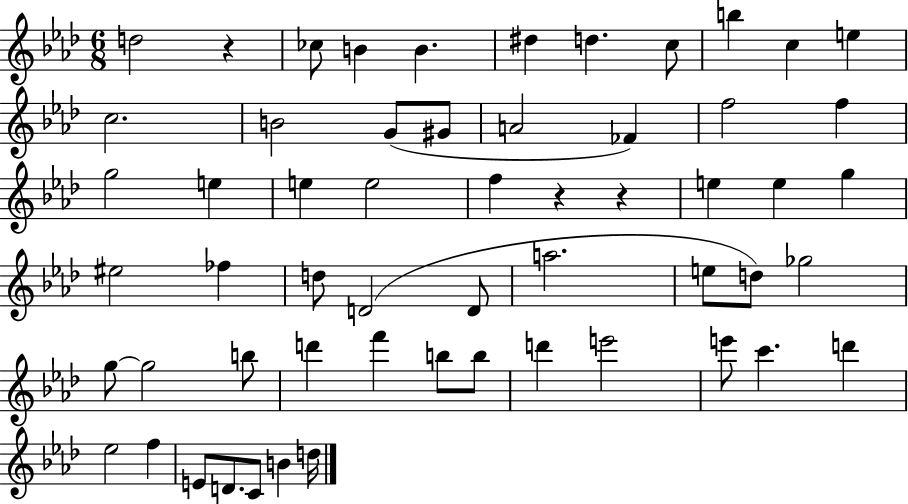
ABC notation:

X:1
T:
M:6/8
L:1/8
K:Ab
=d4 z2 | _c =B2 =B3 | ^d2 =d3 c | =b2 c2 =e2 |
c6 | =B4 (G ^G | =A4 _F2) | f4 f2 |
g4 =e2 | =e2 =e4 | f2 z2 z2 | =e2 =e2 g2 |
^e4 _f2 | =d (=D4 =D | =a6 | =e =d) _g4 |
g- g4 =b | =d'2 f'2 =b =b | =d'2 =e'4 | =e' c'3 =d'2 |
e4 f2 | =E =D3/2 C =B2 =d/2 |]